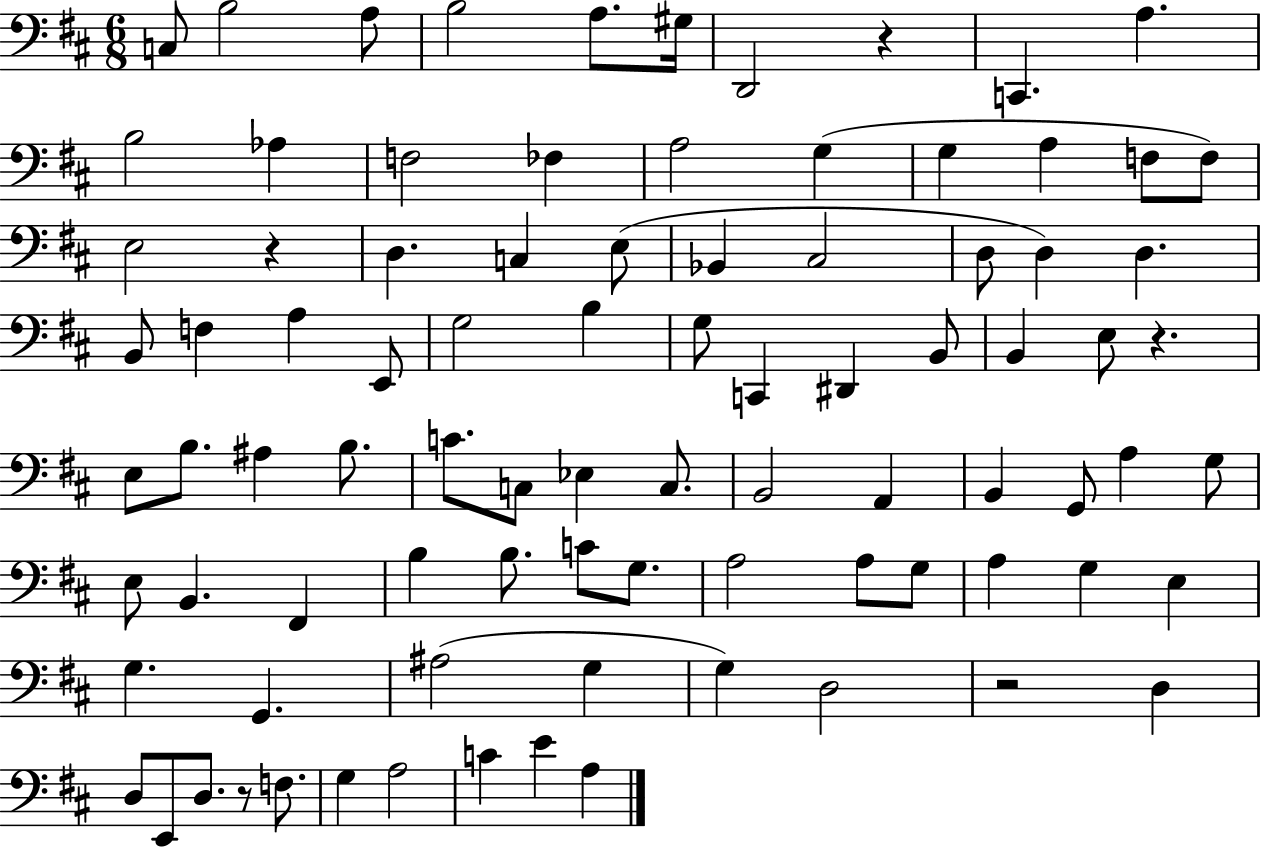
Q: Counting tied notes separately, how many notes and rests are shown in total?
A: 88